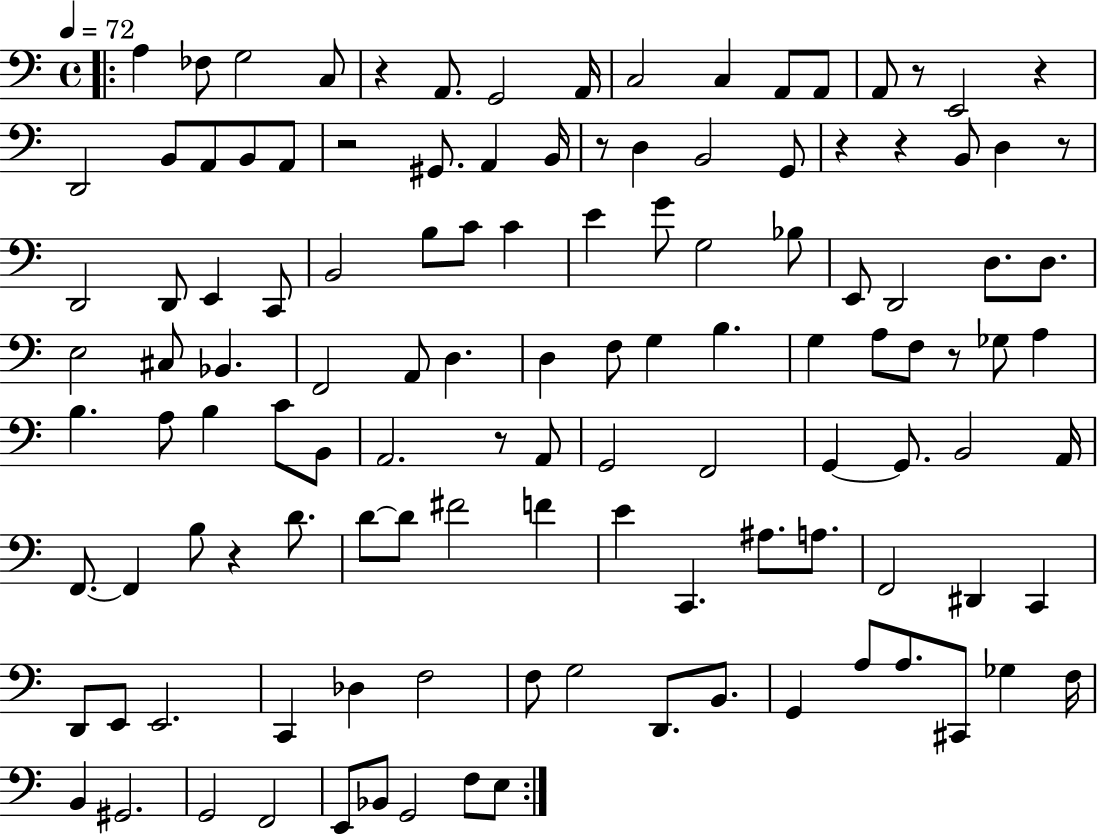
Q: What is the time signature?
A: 4/4